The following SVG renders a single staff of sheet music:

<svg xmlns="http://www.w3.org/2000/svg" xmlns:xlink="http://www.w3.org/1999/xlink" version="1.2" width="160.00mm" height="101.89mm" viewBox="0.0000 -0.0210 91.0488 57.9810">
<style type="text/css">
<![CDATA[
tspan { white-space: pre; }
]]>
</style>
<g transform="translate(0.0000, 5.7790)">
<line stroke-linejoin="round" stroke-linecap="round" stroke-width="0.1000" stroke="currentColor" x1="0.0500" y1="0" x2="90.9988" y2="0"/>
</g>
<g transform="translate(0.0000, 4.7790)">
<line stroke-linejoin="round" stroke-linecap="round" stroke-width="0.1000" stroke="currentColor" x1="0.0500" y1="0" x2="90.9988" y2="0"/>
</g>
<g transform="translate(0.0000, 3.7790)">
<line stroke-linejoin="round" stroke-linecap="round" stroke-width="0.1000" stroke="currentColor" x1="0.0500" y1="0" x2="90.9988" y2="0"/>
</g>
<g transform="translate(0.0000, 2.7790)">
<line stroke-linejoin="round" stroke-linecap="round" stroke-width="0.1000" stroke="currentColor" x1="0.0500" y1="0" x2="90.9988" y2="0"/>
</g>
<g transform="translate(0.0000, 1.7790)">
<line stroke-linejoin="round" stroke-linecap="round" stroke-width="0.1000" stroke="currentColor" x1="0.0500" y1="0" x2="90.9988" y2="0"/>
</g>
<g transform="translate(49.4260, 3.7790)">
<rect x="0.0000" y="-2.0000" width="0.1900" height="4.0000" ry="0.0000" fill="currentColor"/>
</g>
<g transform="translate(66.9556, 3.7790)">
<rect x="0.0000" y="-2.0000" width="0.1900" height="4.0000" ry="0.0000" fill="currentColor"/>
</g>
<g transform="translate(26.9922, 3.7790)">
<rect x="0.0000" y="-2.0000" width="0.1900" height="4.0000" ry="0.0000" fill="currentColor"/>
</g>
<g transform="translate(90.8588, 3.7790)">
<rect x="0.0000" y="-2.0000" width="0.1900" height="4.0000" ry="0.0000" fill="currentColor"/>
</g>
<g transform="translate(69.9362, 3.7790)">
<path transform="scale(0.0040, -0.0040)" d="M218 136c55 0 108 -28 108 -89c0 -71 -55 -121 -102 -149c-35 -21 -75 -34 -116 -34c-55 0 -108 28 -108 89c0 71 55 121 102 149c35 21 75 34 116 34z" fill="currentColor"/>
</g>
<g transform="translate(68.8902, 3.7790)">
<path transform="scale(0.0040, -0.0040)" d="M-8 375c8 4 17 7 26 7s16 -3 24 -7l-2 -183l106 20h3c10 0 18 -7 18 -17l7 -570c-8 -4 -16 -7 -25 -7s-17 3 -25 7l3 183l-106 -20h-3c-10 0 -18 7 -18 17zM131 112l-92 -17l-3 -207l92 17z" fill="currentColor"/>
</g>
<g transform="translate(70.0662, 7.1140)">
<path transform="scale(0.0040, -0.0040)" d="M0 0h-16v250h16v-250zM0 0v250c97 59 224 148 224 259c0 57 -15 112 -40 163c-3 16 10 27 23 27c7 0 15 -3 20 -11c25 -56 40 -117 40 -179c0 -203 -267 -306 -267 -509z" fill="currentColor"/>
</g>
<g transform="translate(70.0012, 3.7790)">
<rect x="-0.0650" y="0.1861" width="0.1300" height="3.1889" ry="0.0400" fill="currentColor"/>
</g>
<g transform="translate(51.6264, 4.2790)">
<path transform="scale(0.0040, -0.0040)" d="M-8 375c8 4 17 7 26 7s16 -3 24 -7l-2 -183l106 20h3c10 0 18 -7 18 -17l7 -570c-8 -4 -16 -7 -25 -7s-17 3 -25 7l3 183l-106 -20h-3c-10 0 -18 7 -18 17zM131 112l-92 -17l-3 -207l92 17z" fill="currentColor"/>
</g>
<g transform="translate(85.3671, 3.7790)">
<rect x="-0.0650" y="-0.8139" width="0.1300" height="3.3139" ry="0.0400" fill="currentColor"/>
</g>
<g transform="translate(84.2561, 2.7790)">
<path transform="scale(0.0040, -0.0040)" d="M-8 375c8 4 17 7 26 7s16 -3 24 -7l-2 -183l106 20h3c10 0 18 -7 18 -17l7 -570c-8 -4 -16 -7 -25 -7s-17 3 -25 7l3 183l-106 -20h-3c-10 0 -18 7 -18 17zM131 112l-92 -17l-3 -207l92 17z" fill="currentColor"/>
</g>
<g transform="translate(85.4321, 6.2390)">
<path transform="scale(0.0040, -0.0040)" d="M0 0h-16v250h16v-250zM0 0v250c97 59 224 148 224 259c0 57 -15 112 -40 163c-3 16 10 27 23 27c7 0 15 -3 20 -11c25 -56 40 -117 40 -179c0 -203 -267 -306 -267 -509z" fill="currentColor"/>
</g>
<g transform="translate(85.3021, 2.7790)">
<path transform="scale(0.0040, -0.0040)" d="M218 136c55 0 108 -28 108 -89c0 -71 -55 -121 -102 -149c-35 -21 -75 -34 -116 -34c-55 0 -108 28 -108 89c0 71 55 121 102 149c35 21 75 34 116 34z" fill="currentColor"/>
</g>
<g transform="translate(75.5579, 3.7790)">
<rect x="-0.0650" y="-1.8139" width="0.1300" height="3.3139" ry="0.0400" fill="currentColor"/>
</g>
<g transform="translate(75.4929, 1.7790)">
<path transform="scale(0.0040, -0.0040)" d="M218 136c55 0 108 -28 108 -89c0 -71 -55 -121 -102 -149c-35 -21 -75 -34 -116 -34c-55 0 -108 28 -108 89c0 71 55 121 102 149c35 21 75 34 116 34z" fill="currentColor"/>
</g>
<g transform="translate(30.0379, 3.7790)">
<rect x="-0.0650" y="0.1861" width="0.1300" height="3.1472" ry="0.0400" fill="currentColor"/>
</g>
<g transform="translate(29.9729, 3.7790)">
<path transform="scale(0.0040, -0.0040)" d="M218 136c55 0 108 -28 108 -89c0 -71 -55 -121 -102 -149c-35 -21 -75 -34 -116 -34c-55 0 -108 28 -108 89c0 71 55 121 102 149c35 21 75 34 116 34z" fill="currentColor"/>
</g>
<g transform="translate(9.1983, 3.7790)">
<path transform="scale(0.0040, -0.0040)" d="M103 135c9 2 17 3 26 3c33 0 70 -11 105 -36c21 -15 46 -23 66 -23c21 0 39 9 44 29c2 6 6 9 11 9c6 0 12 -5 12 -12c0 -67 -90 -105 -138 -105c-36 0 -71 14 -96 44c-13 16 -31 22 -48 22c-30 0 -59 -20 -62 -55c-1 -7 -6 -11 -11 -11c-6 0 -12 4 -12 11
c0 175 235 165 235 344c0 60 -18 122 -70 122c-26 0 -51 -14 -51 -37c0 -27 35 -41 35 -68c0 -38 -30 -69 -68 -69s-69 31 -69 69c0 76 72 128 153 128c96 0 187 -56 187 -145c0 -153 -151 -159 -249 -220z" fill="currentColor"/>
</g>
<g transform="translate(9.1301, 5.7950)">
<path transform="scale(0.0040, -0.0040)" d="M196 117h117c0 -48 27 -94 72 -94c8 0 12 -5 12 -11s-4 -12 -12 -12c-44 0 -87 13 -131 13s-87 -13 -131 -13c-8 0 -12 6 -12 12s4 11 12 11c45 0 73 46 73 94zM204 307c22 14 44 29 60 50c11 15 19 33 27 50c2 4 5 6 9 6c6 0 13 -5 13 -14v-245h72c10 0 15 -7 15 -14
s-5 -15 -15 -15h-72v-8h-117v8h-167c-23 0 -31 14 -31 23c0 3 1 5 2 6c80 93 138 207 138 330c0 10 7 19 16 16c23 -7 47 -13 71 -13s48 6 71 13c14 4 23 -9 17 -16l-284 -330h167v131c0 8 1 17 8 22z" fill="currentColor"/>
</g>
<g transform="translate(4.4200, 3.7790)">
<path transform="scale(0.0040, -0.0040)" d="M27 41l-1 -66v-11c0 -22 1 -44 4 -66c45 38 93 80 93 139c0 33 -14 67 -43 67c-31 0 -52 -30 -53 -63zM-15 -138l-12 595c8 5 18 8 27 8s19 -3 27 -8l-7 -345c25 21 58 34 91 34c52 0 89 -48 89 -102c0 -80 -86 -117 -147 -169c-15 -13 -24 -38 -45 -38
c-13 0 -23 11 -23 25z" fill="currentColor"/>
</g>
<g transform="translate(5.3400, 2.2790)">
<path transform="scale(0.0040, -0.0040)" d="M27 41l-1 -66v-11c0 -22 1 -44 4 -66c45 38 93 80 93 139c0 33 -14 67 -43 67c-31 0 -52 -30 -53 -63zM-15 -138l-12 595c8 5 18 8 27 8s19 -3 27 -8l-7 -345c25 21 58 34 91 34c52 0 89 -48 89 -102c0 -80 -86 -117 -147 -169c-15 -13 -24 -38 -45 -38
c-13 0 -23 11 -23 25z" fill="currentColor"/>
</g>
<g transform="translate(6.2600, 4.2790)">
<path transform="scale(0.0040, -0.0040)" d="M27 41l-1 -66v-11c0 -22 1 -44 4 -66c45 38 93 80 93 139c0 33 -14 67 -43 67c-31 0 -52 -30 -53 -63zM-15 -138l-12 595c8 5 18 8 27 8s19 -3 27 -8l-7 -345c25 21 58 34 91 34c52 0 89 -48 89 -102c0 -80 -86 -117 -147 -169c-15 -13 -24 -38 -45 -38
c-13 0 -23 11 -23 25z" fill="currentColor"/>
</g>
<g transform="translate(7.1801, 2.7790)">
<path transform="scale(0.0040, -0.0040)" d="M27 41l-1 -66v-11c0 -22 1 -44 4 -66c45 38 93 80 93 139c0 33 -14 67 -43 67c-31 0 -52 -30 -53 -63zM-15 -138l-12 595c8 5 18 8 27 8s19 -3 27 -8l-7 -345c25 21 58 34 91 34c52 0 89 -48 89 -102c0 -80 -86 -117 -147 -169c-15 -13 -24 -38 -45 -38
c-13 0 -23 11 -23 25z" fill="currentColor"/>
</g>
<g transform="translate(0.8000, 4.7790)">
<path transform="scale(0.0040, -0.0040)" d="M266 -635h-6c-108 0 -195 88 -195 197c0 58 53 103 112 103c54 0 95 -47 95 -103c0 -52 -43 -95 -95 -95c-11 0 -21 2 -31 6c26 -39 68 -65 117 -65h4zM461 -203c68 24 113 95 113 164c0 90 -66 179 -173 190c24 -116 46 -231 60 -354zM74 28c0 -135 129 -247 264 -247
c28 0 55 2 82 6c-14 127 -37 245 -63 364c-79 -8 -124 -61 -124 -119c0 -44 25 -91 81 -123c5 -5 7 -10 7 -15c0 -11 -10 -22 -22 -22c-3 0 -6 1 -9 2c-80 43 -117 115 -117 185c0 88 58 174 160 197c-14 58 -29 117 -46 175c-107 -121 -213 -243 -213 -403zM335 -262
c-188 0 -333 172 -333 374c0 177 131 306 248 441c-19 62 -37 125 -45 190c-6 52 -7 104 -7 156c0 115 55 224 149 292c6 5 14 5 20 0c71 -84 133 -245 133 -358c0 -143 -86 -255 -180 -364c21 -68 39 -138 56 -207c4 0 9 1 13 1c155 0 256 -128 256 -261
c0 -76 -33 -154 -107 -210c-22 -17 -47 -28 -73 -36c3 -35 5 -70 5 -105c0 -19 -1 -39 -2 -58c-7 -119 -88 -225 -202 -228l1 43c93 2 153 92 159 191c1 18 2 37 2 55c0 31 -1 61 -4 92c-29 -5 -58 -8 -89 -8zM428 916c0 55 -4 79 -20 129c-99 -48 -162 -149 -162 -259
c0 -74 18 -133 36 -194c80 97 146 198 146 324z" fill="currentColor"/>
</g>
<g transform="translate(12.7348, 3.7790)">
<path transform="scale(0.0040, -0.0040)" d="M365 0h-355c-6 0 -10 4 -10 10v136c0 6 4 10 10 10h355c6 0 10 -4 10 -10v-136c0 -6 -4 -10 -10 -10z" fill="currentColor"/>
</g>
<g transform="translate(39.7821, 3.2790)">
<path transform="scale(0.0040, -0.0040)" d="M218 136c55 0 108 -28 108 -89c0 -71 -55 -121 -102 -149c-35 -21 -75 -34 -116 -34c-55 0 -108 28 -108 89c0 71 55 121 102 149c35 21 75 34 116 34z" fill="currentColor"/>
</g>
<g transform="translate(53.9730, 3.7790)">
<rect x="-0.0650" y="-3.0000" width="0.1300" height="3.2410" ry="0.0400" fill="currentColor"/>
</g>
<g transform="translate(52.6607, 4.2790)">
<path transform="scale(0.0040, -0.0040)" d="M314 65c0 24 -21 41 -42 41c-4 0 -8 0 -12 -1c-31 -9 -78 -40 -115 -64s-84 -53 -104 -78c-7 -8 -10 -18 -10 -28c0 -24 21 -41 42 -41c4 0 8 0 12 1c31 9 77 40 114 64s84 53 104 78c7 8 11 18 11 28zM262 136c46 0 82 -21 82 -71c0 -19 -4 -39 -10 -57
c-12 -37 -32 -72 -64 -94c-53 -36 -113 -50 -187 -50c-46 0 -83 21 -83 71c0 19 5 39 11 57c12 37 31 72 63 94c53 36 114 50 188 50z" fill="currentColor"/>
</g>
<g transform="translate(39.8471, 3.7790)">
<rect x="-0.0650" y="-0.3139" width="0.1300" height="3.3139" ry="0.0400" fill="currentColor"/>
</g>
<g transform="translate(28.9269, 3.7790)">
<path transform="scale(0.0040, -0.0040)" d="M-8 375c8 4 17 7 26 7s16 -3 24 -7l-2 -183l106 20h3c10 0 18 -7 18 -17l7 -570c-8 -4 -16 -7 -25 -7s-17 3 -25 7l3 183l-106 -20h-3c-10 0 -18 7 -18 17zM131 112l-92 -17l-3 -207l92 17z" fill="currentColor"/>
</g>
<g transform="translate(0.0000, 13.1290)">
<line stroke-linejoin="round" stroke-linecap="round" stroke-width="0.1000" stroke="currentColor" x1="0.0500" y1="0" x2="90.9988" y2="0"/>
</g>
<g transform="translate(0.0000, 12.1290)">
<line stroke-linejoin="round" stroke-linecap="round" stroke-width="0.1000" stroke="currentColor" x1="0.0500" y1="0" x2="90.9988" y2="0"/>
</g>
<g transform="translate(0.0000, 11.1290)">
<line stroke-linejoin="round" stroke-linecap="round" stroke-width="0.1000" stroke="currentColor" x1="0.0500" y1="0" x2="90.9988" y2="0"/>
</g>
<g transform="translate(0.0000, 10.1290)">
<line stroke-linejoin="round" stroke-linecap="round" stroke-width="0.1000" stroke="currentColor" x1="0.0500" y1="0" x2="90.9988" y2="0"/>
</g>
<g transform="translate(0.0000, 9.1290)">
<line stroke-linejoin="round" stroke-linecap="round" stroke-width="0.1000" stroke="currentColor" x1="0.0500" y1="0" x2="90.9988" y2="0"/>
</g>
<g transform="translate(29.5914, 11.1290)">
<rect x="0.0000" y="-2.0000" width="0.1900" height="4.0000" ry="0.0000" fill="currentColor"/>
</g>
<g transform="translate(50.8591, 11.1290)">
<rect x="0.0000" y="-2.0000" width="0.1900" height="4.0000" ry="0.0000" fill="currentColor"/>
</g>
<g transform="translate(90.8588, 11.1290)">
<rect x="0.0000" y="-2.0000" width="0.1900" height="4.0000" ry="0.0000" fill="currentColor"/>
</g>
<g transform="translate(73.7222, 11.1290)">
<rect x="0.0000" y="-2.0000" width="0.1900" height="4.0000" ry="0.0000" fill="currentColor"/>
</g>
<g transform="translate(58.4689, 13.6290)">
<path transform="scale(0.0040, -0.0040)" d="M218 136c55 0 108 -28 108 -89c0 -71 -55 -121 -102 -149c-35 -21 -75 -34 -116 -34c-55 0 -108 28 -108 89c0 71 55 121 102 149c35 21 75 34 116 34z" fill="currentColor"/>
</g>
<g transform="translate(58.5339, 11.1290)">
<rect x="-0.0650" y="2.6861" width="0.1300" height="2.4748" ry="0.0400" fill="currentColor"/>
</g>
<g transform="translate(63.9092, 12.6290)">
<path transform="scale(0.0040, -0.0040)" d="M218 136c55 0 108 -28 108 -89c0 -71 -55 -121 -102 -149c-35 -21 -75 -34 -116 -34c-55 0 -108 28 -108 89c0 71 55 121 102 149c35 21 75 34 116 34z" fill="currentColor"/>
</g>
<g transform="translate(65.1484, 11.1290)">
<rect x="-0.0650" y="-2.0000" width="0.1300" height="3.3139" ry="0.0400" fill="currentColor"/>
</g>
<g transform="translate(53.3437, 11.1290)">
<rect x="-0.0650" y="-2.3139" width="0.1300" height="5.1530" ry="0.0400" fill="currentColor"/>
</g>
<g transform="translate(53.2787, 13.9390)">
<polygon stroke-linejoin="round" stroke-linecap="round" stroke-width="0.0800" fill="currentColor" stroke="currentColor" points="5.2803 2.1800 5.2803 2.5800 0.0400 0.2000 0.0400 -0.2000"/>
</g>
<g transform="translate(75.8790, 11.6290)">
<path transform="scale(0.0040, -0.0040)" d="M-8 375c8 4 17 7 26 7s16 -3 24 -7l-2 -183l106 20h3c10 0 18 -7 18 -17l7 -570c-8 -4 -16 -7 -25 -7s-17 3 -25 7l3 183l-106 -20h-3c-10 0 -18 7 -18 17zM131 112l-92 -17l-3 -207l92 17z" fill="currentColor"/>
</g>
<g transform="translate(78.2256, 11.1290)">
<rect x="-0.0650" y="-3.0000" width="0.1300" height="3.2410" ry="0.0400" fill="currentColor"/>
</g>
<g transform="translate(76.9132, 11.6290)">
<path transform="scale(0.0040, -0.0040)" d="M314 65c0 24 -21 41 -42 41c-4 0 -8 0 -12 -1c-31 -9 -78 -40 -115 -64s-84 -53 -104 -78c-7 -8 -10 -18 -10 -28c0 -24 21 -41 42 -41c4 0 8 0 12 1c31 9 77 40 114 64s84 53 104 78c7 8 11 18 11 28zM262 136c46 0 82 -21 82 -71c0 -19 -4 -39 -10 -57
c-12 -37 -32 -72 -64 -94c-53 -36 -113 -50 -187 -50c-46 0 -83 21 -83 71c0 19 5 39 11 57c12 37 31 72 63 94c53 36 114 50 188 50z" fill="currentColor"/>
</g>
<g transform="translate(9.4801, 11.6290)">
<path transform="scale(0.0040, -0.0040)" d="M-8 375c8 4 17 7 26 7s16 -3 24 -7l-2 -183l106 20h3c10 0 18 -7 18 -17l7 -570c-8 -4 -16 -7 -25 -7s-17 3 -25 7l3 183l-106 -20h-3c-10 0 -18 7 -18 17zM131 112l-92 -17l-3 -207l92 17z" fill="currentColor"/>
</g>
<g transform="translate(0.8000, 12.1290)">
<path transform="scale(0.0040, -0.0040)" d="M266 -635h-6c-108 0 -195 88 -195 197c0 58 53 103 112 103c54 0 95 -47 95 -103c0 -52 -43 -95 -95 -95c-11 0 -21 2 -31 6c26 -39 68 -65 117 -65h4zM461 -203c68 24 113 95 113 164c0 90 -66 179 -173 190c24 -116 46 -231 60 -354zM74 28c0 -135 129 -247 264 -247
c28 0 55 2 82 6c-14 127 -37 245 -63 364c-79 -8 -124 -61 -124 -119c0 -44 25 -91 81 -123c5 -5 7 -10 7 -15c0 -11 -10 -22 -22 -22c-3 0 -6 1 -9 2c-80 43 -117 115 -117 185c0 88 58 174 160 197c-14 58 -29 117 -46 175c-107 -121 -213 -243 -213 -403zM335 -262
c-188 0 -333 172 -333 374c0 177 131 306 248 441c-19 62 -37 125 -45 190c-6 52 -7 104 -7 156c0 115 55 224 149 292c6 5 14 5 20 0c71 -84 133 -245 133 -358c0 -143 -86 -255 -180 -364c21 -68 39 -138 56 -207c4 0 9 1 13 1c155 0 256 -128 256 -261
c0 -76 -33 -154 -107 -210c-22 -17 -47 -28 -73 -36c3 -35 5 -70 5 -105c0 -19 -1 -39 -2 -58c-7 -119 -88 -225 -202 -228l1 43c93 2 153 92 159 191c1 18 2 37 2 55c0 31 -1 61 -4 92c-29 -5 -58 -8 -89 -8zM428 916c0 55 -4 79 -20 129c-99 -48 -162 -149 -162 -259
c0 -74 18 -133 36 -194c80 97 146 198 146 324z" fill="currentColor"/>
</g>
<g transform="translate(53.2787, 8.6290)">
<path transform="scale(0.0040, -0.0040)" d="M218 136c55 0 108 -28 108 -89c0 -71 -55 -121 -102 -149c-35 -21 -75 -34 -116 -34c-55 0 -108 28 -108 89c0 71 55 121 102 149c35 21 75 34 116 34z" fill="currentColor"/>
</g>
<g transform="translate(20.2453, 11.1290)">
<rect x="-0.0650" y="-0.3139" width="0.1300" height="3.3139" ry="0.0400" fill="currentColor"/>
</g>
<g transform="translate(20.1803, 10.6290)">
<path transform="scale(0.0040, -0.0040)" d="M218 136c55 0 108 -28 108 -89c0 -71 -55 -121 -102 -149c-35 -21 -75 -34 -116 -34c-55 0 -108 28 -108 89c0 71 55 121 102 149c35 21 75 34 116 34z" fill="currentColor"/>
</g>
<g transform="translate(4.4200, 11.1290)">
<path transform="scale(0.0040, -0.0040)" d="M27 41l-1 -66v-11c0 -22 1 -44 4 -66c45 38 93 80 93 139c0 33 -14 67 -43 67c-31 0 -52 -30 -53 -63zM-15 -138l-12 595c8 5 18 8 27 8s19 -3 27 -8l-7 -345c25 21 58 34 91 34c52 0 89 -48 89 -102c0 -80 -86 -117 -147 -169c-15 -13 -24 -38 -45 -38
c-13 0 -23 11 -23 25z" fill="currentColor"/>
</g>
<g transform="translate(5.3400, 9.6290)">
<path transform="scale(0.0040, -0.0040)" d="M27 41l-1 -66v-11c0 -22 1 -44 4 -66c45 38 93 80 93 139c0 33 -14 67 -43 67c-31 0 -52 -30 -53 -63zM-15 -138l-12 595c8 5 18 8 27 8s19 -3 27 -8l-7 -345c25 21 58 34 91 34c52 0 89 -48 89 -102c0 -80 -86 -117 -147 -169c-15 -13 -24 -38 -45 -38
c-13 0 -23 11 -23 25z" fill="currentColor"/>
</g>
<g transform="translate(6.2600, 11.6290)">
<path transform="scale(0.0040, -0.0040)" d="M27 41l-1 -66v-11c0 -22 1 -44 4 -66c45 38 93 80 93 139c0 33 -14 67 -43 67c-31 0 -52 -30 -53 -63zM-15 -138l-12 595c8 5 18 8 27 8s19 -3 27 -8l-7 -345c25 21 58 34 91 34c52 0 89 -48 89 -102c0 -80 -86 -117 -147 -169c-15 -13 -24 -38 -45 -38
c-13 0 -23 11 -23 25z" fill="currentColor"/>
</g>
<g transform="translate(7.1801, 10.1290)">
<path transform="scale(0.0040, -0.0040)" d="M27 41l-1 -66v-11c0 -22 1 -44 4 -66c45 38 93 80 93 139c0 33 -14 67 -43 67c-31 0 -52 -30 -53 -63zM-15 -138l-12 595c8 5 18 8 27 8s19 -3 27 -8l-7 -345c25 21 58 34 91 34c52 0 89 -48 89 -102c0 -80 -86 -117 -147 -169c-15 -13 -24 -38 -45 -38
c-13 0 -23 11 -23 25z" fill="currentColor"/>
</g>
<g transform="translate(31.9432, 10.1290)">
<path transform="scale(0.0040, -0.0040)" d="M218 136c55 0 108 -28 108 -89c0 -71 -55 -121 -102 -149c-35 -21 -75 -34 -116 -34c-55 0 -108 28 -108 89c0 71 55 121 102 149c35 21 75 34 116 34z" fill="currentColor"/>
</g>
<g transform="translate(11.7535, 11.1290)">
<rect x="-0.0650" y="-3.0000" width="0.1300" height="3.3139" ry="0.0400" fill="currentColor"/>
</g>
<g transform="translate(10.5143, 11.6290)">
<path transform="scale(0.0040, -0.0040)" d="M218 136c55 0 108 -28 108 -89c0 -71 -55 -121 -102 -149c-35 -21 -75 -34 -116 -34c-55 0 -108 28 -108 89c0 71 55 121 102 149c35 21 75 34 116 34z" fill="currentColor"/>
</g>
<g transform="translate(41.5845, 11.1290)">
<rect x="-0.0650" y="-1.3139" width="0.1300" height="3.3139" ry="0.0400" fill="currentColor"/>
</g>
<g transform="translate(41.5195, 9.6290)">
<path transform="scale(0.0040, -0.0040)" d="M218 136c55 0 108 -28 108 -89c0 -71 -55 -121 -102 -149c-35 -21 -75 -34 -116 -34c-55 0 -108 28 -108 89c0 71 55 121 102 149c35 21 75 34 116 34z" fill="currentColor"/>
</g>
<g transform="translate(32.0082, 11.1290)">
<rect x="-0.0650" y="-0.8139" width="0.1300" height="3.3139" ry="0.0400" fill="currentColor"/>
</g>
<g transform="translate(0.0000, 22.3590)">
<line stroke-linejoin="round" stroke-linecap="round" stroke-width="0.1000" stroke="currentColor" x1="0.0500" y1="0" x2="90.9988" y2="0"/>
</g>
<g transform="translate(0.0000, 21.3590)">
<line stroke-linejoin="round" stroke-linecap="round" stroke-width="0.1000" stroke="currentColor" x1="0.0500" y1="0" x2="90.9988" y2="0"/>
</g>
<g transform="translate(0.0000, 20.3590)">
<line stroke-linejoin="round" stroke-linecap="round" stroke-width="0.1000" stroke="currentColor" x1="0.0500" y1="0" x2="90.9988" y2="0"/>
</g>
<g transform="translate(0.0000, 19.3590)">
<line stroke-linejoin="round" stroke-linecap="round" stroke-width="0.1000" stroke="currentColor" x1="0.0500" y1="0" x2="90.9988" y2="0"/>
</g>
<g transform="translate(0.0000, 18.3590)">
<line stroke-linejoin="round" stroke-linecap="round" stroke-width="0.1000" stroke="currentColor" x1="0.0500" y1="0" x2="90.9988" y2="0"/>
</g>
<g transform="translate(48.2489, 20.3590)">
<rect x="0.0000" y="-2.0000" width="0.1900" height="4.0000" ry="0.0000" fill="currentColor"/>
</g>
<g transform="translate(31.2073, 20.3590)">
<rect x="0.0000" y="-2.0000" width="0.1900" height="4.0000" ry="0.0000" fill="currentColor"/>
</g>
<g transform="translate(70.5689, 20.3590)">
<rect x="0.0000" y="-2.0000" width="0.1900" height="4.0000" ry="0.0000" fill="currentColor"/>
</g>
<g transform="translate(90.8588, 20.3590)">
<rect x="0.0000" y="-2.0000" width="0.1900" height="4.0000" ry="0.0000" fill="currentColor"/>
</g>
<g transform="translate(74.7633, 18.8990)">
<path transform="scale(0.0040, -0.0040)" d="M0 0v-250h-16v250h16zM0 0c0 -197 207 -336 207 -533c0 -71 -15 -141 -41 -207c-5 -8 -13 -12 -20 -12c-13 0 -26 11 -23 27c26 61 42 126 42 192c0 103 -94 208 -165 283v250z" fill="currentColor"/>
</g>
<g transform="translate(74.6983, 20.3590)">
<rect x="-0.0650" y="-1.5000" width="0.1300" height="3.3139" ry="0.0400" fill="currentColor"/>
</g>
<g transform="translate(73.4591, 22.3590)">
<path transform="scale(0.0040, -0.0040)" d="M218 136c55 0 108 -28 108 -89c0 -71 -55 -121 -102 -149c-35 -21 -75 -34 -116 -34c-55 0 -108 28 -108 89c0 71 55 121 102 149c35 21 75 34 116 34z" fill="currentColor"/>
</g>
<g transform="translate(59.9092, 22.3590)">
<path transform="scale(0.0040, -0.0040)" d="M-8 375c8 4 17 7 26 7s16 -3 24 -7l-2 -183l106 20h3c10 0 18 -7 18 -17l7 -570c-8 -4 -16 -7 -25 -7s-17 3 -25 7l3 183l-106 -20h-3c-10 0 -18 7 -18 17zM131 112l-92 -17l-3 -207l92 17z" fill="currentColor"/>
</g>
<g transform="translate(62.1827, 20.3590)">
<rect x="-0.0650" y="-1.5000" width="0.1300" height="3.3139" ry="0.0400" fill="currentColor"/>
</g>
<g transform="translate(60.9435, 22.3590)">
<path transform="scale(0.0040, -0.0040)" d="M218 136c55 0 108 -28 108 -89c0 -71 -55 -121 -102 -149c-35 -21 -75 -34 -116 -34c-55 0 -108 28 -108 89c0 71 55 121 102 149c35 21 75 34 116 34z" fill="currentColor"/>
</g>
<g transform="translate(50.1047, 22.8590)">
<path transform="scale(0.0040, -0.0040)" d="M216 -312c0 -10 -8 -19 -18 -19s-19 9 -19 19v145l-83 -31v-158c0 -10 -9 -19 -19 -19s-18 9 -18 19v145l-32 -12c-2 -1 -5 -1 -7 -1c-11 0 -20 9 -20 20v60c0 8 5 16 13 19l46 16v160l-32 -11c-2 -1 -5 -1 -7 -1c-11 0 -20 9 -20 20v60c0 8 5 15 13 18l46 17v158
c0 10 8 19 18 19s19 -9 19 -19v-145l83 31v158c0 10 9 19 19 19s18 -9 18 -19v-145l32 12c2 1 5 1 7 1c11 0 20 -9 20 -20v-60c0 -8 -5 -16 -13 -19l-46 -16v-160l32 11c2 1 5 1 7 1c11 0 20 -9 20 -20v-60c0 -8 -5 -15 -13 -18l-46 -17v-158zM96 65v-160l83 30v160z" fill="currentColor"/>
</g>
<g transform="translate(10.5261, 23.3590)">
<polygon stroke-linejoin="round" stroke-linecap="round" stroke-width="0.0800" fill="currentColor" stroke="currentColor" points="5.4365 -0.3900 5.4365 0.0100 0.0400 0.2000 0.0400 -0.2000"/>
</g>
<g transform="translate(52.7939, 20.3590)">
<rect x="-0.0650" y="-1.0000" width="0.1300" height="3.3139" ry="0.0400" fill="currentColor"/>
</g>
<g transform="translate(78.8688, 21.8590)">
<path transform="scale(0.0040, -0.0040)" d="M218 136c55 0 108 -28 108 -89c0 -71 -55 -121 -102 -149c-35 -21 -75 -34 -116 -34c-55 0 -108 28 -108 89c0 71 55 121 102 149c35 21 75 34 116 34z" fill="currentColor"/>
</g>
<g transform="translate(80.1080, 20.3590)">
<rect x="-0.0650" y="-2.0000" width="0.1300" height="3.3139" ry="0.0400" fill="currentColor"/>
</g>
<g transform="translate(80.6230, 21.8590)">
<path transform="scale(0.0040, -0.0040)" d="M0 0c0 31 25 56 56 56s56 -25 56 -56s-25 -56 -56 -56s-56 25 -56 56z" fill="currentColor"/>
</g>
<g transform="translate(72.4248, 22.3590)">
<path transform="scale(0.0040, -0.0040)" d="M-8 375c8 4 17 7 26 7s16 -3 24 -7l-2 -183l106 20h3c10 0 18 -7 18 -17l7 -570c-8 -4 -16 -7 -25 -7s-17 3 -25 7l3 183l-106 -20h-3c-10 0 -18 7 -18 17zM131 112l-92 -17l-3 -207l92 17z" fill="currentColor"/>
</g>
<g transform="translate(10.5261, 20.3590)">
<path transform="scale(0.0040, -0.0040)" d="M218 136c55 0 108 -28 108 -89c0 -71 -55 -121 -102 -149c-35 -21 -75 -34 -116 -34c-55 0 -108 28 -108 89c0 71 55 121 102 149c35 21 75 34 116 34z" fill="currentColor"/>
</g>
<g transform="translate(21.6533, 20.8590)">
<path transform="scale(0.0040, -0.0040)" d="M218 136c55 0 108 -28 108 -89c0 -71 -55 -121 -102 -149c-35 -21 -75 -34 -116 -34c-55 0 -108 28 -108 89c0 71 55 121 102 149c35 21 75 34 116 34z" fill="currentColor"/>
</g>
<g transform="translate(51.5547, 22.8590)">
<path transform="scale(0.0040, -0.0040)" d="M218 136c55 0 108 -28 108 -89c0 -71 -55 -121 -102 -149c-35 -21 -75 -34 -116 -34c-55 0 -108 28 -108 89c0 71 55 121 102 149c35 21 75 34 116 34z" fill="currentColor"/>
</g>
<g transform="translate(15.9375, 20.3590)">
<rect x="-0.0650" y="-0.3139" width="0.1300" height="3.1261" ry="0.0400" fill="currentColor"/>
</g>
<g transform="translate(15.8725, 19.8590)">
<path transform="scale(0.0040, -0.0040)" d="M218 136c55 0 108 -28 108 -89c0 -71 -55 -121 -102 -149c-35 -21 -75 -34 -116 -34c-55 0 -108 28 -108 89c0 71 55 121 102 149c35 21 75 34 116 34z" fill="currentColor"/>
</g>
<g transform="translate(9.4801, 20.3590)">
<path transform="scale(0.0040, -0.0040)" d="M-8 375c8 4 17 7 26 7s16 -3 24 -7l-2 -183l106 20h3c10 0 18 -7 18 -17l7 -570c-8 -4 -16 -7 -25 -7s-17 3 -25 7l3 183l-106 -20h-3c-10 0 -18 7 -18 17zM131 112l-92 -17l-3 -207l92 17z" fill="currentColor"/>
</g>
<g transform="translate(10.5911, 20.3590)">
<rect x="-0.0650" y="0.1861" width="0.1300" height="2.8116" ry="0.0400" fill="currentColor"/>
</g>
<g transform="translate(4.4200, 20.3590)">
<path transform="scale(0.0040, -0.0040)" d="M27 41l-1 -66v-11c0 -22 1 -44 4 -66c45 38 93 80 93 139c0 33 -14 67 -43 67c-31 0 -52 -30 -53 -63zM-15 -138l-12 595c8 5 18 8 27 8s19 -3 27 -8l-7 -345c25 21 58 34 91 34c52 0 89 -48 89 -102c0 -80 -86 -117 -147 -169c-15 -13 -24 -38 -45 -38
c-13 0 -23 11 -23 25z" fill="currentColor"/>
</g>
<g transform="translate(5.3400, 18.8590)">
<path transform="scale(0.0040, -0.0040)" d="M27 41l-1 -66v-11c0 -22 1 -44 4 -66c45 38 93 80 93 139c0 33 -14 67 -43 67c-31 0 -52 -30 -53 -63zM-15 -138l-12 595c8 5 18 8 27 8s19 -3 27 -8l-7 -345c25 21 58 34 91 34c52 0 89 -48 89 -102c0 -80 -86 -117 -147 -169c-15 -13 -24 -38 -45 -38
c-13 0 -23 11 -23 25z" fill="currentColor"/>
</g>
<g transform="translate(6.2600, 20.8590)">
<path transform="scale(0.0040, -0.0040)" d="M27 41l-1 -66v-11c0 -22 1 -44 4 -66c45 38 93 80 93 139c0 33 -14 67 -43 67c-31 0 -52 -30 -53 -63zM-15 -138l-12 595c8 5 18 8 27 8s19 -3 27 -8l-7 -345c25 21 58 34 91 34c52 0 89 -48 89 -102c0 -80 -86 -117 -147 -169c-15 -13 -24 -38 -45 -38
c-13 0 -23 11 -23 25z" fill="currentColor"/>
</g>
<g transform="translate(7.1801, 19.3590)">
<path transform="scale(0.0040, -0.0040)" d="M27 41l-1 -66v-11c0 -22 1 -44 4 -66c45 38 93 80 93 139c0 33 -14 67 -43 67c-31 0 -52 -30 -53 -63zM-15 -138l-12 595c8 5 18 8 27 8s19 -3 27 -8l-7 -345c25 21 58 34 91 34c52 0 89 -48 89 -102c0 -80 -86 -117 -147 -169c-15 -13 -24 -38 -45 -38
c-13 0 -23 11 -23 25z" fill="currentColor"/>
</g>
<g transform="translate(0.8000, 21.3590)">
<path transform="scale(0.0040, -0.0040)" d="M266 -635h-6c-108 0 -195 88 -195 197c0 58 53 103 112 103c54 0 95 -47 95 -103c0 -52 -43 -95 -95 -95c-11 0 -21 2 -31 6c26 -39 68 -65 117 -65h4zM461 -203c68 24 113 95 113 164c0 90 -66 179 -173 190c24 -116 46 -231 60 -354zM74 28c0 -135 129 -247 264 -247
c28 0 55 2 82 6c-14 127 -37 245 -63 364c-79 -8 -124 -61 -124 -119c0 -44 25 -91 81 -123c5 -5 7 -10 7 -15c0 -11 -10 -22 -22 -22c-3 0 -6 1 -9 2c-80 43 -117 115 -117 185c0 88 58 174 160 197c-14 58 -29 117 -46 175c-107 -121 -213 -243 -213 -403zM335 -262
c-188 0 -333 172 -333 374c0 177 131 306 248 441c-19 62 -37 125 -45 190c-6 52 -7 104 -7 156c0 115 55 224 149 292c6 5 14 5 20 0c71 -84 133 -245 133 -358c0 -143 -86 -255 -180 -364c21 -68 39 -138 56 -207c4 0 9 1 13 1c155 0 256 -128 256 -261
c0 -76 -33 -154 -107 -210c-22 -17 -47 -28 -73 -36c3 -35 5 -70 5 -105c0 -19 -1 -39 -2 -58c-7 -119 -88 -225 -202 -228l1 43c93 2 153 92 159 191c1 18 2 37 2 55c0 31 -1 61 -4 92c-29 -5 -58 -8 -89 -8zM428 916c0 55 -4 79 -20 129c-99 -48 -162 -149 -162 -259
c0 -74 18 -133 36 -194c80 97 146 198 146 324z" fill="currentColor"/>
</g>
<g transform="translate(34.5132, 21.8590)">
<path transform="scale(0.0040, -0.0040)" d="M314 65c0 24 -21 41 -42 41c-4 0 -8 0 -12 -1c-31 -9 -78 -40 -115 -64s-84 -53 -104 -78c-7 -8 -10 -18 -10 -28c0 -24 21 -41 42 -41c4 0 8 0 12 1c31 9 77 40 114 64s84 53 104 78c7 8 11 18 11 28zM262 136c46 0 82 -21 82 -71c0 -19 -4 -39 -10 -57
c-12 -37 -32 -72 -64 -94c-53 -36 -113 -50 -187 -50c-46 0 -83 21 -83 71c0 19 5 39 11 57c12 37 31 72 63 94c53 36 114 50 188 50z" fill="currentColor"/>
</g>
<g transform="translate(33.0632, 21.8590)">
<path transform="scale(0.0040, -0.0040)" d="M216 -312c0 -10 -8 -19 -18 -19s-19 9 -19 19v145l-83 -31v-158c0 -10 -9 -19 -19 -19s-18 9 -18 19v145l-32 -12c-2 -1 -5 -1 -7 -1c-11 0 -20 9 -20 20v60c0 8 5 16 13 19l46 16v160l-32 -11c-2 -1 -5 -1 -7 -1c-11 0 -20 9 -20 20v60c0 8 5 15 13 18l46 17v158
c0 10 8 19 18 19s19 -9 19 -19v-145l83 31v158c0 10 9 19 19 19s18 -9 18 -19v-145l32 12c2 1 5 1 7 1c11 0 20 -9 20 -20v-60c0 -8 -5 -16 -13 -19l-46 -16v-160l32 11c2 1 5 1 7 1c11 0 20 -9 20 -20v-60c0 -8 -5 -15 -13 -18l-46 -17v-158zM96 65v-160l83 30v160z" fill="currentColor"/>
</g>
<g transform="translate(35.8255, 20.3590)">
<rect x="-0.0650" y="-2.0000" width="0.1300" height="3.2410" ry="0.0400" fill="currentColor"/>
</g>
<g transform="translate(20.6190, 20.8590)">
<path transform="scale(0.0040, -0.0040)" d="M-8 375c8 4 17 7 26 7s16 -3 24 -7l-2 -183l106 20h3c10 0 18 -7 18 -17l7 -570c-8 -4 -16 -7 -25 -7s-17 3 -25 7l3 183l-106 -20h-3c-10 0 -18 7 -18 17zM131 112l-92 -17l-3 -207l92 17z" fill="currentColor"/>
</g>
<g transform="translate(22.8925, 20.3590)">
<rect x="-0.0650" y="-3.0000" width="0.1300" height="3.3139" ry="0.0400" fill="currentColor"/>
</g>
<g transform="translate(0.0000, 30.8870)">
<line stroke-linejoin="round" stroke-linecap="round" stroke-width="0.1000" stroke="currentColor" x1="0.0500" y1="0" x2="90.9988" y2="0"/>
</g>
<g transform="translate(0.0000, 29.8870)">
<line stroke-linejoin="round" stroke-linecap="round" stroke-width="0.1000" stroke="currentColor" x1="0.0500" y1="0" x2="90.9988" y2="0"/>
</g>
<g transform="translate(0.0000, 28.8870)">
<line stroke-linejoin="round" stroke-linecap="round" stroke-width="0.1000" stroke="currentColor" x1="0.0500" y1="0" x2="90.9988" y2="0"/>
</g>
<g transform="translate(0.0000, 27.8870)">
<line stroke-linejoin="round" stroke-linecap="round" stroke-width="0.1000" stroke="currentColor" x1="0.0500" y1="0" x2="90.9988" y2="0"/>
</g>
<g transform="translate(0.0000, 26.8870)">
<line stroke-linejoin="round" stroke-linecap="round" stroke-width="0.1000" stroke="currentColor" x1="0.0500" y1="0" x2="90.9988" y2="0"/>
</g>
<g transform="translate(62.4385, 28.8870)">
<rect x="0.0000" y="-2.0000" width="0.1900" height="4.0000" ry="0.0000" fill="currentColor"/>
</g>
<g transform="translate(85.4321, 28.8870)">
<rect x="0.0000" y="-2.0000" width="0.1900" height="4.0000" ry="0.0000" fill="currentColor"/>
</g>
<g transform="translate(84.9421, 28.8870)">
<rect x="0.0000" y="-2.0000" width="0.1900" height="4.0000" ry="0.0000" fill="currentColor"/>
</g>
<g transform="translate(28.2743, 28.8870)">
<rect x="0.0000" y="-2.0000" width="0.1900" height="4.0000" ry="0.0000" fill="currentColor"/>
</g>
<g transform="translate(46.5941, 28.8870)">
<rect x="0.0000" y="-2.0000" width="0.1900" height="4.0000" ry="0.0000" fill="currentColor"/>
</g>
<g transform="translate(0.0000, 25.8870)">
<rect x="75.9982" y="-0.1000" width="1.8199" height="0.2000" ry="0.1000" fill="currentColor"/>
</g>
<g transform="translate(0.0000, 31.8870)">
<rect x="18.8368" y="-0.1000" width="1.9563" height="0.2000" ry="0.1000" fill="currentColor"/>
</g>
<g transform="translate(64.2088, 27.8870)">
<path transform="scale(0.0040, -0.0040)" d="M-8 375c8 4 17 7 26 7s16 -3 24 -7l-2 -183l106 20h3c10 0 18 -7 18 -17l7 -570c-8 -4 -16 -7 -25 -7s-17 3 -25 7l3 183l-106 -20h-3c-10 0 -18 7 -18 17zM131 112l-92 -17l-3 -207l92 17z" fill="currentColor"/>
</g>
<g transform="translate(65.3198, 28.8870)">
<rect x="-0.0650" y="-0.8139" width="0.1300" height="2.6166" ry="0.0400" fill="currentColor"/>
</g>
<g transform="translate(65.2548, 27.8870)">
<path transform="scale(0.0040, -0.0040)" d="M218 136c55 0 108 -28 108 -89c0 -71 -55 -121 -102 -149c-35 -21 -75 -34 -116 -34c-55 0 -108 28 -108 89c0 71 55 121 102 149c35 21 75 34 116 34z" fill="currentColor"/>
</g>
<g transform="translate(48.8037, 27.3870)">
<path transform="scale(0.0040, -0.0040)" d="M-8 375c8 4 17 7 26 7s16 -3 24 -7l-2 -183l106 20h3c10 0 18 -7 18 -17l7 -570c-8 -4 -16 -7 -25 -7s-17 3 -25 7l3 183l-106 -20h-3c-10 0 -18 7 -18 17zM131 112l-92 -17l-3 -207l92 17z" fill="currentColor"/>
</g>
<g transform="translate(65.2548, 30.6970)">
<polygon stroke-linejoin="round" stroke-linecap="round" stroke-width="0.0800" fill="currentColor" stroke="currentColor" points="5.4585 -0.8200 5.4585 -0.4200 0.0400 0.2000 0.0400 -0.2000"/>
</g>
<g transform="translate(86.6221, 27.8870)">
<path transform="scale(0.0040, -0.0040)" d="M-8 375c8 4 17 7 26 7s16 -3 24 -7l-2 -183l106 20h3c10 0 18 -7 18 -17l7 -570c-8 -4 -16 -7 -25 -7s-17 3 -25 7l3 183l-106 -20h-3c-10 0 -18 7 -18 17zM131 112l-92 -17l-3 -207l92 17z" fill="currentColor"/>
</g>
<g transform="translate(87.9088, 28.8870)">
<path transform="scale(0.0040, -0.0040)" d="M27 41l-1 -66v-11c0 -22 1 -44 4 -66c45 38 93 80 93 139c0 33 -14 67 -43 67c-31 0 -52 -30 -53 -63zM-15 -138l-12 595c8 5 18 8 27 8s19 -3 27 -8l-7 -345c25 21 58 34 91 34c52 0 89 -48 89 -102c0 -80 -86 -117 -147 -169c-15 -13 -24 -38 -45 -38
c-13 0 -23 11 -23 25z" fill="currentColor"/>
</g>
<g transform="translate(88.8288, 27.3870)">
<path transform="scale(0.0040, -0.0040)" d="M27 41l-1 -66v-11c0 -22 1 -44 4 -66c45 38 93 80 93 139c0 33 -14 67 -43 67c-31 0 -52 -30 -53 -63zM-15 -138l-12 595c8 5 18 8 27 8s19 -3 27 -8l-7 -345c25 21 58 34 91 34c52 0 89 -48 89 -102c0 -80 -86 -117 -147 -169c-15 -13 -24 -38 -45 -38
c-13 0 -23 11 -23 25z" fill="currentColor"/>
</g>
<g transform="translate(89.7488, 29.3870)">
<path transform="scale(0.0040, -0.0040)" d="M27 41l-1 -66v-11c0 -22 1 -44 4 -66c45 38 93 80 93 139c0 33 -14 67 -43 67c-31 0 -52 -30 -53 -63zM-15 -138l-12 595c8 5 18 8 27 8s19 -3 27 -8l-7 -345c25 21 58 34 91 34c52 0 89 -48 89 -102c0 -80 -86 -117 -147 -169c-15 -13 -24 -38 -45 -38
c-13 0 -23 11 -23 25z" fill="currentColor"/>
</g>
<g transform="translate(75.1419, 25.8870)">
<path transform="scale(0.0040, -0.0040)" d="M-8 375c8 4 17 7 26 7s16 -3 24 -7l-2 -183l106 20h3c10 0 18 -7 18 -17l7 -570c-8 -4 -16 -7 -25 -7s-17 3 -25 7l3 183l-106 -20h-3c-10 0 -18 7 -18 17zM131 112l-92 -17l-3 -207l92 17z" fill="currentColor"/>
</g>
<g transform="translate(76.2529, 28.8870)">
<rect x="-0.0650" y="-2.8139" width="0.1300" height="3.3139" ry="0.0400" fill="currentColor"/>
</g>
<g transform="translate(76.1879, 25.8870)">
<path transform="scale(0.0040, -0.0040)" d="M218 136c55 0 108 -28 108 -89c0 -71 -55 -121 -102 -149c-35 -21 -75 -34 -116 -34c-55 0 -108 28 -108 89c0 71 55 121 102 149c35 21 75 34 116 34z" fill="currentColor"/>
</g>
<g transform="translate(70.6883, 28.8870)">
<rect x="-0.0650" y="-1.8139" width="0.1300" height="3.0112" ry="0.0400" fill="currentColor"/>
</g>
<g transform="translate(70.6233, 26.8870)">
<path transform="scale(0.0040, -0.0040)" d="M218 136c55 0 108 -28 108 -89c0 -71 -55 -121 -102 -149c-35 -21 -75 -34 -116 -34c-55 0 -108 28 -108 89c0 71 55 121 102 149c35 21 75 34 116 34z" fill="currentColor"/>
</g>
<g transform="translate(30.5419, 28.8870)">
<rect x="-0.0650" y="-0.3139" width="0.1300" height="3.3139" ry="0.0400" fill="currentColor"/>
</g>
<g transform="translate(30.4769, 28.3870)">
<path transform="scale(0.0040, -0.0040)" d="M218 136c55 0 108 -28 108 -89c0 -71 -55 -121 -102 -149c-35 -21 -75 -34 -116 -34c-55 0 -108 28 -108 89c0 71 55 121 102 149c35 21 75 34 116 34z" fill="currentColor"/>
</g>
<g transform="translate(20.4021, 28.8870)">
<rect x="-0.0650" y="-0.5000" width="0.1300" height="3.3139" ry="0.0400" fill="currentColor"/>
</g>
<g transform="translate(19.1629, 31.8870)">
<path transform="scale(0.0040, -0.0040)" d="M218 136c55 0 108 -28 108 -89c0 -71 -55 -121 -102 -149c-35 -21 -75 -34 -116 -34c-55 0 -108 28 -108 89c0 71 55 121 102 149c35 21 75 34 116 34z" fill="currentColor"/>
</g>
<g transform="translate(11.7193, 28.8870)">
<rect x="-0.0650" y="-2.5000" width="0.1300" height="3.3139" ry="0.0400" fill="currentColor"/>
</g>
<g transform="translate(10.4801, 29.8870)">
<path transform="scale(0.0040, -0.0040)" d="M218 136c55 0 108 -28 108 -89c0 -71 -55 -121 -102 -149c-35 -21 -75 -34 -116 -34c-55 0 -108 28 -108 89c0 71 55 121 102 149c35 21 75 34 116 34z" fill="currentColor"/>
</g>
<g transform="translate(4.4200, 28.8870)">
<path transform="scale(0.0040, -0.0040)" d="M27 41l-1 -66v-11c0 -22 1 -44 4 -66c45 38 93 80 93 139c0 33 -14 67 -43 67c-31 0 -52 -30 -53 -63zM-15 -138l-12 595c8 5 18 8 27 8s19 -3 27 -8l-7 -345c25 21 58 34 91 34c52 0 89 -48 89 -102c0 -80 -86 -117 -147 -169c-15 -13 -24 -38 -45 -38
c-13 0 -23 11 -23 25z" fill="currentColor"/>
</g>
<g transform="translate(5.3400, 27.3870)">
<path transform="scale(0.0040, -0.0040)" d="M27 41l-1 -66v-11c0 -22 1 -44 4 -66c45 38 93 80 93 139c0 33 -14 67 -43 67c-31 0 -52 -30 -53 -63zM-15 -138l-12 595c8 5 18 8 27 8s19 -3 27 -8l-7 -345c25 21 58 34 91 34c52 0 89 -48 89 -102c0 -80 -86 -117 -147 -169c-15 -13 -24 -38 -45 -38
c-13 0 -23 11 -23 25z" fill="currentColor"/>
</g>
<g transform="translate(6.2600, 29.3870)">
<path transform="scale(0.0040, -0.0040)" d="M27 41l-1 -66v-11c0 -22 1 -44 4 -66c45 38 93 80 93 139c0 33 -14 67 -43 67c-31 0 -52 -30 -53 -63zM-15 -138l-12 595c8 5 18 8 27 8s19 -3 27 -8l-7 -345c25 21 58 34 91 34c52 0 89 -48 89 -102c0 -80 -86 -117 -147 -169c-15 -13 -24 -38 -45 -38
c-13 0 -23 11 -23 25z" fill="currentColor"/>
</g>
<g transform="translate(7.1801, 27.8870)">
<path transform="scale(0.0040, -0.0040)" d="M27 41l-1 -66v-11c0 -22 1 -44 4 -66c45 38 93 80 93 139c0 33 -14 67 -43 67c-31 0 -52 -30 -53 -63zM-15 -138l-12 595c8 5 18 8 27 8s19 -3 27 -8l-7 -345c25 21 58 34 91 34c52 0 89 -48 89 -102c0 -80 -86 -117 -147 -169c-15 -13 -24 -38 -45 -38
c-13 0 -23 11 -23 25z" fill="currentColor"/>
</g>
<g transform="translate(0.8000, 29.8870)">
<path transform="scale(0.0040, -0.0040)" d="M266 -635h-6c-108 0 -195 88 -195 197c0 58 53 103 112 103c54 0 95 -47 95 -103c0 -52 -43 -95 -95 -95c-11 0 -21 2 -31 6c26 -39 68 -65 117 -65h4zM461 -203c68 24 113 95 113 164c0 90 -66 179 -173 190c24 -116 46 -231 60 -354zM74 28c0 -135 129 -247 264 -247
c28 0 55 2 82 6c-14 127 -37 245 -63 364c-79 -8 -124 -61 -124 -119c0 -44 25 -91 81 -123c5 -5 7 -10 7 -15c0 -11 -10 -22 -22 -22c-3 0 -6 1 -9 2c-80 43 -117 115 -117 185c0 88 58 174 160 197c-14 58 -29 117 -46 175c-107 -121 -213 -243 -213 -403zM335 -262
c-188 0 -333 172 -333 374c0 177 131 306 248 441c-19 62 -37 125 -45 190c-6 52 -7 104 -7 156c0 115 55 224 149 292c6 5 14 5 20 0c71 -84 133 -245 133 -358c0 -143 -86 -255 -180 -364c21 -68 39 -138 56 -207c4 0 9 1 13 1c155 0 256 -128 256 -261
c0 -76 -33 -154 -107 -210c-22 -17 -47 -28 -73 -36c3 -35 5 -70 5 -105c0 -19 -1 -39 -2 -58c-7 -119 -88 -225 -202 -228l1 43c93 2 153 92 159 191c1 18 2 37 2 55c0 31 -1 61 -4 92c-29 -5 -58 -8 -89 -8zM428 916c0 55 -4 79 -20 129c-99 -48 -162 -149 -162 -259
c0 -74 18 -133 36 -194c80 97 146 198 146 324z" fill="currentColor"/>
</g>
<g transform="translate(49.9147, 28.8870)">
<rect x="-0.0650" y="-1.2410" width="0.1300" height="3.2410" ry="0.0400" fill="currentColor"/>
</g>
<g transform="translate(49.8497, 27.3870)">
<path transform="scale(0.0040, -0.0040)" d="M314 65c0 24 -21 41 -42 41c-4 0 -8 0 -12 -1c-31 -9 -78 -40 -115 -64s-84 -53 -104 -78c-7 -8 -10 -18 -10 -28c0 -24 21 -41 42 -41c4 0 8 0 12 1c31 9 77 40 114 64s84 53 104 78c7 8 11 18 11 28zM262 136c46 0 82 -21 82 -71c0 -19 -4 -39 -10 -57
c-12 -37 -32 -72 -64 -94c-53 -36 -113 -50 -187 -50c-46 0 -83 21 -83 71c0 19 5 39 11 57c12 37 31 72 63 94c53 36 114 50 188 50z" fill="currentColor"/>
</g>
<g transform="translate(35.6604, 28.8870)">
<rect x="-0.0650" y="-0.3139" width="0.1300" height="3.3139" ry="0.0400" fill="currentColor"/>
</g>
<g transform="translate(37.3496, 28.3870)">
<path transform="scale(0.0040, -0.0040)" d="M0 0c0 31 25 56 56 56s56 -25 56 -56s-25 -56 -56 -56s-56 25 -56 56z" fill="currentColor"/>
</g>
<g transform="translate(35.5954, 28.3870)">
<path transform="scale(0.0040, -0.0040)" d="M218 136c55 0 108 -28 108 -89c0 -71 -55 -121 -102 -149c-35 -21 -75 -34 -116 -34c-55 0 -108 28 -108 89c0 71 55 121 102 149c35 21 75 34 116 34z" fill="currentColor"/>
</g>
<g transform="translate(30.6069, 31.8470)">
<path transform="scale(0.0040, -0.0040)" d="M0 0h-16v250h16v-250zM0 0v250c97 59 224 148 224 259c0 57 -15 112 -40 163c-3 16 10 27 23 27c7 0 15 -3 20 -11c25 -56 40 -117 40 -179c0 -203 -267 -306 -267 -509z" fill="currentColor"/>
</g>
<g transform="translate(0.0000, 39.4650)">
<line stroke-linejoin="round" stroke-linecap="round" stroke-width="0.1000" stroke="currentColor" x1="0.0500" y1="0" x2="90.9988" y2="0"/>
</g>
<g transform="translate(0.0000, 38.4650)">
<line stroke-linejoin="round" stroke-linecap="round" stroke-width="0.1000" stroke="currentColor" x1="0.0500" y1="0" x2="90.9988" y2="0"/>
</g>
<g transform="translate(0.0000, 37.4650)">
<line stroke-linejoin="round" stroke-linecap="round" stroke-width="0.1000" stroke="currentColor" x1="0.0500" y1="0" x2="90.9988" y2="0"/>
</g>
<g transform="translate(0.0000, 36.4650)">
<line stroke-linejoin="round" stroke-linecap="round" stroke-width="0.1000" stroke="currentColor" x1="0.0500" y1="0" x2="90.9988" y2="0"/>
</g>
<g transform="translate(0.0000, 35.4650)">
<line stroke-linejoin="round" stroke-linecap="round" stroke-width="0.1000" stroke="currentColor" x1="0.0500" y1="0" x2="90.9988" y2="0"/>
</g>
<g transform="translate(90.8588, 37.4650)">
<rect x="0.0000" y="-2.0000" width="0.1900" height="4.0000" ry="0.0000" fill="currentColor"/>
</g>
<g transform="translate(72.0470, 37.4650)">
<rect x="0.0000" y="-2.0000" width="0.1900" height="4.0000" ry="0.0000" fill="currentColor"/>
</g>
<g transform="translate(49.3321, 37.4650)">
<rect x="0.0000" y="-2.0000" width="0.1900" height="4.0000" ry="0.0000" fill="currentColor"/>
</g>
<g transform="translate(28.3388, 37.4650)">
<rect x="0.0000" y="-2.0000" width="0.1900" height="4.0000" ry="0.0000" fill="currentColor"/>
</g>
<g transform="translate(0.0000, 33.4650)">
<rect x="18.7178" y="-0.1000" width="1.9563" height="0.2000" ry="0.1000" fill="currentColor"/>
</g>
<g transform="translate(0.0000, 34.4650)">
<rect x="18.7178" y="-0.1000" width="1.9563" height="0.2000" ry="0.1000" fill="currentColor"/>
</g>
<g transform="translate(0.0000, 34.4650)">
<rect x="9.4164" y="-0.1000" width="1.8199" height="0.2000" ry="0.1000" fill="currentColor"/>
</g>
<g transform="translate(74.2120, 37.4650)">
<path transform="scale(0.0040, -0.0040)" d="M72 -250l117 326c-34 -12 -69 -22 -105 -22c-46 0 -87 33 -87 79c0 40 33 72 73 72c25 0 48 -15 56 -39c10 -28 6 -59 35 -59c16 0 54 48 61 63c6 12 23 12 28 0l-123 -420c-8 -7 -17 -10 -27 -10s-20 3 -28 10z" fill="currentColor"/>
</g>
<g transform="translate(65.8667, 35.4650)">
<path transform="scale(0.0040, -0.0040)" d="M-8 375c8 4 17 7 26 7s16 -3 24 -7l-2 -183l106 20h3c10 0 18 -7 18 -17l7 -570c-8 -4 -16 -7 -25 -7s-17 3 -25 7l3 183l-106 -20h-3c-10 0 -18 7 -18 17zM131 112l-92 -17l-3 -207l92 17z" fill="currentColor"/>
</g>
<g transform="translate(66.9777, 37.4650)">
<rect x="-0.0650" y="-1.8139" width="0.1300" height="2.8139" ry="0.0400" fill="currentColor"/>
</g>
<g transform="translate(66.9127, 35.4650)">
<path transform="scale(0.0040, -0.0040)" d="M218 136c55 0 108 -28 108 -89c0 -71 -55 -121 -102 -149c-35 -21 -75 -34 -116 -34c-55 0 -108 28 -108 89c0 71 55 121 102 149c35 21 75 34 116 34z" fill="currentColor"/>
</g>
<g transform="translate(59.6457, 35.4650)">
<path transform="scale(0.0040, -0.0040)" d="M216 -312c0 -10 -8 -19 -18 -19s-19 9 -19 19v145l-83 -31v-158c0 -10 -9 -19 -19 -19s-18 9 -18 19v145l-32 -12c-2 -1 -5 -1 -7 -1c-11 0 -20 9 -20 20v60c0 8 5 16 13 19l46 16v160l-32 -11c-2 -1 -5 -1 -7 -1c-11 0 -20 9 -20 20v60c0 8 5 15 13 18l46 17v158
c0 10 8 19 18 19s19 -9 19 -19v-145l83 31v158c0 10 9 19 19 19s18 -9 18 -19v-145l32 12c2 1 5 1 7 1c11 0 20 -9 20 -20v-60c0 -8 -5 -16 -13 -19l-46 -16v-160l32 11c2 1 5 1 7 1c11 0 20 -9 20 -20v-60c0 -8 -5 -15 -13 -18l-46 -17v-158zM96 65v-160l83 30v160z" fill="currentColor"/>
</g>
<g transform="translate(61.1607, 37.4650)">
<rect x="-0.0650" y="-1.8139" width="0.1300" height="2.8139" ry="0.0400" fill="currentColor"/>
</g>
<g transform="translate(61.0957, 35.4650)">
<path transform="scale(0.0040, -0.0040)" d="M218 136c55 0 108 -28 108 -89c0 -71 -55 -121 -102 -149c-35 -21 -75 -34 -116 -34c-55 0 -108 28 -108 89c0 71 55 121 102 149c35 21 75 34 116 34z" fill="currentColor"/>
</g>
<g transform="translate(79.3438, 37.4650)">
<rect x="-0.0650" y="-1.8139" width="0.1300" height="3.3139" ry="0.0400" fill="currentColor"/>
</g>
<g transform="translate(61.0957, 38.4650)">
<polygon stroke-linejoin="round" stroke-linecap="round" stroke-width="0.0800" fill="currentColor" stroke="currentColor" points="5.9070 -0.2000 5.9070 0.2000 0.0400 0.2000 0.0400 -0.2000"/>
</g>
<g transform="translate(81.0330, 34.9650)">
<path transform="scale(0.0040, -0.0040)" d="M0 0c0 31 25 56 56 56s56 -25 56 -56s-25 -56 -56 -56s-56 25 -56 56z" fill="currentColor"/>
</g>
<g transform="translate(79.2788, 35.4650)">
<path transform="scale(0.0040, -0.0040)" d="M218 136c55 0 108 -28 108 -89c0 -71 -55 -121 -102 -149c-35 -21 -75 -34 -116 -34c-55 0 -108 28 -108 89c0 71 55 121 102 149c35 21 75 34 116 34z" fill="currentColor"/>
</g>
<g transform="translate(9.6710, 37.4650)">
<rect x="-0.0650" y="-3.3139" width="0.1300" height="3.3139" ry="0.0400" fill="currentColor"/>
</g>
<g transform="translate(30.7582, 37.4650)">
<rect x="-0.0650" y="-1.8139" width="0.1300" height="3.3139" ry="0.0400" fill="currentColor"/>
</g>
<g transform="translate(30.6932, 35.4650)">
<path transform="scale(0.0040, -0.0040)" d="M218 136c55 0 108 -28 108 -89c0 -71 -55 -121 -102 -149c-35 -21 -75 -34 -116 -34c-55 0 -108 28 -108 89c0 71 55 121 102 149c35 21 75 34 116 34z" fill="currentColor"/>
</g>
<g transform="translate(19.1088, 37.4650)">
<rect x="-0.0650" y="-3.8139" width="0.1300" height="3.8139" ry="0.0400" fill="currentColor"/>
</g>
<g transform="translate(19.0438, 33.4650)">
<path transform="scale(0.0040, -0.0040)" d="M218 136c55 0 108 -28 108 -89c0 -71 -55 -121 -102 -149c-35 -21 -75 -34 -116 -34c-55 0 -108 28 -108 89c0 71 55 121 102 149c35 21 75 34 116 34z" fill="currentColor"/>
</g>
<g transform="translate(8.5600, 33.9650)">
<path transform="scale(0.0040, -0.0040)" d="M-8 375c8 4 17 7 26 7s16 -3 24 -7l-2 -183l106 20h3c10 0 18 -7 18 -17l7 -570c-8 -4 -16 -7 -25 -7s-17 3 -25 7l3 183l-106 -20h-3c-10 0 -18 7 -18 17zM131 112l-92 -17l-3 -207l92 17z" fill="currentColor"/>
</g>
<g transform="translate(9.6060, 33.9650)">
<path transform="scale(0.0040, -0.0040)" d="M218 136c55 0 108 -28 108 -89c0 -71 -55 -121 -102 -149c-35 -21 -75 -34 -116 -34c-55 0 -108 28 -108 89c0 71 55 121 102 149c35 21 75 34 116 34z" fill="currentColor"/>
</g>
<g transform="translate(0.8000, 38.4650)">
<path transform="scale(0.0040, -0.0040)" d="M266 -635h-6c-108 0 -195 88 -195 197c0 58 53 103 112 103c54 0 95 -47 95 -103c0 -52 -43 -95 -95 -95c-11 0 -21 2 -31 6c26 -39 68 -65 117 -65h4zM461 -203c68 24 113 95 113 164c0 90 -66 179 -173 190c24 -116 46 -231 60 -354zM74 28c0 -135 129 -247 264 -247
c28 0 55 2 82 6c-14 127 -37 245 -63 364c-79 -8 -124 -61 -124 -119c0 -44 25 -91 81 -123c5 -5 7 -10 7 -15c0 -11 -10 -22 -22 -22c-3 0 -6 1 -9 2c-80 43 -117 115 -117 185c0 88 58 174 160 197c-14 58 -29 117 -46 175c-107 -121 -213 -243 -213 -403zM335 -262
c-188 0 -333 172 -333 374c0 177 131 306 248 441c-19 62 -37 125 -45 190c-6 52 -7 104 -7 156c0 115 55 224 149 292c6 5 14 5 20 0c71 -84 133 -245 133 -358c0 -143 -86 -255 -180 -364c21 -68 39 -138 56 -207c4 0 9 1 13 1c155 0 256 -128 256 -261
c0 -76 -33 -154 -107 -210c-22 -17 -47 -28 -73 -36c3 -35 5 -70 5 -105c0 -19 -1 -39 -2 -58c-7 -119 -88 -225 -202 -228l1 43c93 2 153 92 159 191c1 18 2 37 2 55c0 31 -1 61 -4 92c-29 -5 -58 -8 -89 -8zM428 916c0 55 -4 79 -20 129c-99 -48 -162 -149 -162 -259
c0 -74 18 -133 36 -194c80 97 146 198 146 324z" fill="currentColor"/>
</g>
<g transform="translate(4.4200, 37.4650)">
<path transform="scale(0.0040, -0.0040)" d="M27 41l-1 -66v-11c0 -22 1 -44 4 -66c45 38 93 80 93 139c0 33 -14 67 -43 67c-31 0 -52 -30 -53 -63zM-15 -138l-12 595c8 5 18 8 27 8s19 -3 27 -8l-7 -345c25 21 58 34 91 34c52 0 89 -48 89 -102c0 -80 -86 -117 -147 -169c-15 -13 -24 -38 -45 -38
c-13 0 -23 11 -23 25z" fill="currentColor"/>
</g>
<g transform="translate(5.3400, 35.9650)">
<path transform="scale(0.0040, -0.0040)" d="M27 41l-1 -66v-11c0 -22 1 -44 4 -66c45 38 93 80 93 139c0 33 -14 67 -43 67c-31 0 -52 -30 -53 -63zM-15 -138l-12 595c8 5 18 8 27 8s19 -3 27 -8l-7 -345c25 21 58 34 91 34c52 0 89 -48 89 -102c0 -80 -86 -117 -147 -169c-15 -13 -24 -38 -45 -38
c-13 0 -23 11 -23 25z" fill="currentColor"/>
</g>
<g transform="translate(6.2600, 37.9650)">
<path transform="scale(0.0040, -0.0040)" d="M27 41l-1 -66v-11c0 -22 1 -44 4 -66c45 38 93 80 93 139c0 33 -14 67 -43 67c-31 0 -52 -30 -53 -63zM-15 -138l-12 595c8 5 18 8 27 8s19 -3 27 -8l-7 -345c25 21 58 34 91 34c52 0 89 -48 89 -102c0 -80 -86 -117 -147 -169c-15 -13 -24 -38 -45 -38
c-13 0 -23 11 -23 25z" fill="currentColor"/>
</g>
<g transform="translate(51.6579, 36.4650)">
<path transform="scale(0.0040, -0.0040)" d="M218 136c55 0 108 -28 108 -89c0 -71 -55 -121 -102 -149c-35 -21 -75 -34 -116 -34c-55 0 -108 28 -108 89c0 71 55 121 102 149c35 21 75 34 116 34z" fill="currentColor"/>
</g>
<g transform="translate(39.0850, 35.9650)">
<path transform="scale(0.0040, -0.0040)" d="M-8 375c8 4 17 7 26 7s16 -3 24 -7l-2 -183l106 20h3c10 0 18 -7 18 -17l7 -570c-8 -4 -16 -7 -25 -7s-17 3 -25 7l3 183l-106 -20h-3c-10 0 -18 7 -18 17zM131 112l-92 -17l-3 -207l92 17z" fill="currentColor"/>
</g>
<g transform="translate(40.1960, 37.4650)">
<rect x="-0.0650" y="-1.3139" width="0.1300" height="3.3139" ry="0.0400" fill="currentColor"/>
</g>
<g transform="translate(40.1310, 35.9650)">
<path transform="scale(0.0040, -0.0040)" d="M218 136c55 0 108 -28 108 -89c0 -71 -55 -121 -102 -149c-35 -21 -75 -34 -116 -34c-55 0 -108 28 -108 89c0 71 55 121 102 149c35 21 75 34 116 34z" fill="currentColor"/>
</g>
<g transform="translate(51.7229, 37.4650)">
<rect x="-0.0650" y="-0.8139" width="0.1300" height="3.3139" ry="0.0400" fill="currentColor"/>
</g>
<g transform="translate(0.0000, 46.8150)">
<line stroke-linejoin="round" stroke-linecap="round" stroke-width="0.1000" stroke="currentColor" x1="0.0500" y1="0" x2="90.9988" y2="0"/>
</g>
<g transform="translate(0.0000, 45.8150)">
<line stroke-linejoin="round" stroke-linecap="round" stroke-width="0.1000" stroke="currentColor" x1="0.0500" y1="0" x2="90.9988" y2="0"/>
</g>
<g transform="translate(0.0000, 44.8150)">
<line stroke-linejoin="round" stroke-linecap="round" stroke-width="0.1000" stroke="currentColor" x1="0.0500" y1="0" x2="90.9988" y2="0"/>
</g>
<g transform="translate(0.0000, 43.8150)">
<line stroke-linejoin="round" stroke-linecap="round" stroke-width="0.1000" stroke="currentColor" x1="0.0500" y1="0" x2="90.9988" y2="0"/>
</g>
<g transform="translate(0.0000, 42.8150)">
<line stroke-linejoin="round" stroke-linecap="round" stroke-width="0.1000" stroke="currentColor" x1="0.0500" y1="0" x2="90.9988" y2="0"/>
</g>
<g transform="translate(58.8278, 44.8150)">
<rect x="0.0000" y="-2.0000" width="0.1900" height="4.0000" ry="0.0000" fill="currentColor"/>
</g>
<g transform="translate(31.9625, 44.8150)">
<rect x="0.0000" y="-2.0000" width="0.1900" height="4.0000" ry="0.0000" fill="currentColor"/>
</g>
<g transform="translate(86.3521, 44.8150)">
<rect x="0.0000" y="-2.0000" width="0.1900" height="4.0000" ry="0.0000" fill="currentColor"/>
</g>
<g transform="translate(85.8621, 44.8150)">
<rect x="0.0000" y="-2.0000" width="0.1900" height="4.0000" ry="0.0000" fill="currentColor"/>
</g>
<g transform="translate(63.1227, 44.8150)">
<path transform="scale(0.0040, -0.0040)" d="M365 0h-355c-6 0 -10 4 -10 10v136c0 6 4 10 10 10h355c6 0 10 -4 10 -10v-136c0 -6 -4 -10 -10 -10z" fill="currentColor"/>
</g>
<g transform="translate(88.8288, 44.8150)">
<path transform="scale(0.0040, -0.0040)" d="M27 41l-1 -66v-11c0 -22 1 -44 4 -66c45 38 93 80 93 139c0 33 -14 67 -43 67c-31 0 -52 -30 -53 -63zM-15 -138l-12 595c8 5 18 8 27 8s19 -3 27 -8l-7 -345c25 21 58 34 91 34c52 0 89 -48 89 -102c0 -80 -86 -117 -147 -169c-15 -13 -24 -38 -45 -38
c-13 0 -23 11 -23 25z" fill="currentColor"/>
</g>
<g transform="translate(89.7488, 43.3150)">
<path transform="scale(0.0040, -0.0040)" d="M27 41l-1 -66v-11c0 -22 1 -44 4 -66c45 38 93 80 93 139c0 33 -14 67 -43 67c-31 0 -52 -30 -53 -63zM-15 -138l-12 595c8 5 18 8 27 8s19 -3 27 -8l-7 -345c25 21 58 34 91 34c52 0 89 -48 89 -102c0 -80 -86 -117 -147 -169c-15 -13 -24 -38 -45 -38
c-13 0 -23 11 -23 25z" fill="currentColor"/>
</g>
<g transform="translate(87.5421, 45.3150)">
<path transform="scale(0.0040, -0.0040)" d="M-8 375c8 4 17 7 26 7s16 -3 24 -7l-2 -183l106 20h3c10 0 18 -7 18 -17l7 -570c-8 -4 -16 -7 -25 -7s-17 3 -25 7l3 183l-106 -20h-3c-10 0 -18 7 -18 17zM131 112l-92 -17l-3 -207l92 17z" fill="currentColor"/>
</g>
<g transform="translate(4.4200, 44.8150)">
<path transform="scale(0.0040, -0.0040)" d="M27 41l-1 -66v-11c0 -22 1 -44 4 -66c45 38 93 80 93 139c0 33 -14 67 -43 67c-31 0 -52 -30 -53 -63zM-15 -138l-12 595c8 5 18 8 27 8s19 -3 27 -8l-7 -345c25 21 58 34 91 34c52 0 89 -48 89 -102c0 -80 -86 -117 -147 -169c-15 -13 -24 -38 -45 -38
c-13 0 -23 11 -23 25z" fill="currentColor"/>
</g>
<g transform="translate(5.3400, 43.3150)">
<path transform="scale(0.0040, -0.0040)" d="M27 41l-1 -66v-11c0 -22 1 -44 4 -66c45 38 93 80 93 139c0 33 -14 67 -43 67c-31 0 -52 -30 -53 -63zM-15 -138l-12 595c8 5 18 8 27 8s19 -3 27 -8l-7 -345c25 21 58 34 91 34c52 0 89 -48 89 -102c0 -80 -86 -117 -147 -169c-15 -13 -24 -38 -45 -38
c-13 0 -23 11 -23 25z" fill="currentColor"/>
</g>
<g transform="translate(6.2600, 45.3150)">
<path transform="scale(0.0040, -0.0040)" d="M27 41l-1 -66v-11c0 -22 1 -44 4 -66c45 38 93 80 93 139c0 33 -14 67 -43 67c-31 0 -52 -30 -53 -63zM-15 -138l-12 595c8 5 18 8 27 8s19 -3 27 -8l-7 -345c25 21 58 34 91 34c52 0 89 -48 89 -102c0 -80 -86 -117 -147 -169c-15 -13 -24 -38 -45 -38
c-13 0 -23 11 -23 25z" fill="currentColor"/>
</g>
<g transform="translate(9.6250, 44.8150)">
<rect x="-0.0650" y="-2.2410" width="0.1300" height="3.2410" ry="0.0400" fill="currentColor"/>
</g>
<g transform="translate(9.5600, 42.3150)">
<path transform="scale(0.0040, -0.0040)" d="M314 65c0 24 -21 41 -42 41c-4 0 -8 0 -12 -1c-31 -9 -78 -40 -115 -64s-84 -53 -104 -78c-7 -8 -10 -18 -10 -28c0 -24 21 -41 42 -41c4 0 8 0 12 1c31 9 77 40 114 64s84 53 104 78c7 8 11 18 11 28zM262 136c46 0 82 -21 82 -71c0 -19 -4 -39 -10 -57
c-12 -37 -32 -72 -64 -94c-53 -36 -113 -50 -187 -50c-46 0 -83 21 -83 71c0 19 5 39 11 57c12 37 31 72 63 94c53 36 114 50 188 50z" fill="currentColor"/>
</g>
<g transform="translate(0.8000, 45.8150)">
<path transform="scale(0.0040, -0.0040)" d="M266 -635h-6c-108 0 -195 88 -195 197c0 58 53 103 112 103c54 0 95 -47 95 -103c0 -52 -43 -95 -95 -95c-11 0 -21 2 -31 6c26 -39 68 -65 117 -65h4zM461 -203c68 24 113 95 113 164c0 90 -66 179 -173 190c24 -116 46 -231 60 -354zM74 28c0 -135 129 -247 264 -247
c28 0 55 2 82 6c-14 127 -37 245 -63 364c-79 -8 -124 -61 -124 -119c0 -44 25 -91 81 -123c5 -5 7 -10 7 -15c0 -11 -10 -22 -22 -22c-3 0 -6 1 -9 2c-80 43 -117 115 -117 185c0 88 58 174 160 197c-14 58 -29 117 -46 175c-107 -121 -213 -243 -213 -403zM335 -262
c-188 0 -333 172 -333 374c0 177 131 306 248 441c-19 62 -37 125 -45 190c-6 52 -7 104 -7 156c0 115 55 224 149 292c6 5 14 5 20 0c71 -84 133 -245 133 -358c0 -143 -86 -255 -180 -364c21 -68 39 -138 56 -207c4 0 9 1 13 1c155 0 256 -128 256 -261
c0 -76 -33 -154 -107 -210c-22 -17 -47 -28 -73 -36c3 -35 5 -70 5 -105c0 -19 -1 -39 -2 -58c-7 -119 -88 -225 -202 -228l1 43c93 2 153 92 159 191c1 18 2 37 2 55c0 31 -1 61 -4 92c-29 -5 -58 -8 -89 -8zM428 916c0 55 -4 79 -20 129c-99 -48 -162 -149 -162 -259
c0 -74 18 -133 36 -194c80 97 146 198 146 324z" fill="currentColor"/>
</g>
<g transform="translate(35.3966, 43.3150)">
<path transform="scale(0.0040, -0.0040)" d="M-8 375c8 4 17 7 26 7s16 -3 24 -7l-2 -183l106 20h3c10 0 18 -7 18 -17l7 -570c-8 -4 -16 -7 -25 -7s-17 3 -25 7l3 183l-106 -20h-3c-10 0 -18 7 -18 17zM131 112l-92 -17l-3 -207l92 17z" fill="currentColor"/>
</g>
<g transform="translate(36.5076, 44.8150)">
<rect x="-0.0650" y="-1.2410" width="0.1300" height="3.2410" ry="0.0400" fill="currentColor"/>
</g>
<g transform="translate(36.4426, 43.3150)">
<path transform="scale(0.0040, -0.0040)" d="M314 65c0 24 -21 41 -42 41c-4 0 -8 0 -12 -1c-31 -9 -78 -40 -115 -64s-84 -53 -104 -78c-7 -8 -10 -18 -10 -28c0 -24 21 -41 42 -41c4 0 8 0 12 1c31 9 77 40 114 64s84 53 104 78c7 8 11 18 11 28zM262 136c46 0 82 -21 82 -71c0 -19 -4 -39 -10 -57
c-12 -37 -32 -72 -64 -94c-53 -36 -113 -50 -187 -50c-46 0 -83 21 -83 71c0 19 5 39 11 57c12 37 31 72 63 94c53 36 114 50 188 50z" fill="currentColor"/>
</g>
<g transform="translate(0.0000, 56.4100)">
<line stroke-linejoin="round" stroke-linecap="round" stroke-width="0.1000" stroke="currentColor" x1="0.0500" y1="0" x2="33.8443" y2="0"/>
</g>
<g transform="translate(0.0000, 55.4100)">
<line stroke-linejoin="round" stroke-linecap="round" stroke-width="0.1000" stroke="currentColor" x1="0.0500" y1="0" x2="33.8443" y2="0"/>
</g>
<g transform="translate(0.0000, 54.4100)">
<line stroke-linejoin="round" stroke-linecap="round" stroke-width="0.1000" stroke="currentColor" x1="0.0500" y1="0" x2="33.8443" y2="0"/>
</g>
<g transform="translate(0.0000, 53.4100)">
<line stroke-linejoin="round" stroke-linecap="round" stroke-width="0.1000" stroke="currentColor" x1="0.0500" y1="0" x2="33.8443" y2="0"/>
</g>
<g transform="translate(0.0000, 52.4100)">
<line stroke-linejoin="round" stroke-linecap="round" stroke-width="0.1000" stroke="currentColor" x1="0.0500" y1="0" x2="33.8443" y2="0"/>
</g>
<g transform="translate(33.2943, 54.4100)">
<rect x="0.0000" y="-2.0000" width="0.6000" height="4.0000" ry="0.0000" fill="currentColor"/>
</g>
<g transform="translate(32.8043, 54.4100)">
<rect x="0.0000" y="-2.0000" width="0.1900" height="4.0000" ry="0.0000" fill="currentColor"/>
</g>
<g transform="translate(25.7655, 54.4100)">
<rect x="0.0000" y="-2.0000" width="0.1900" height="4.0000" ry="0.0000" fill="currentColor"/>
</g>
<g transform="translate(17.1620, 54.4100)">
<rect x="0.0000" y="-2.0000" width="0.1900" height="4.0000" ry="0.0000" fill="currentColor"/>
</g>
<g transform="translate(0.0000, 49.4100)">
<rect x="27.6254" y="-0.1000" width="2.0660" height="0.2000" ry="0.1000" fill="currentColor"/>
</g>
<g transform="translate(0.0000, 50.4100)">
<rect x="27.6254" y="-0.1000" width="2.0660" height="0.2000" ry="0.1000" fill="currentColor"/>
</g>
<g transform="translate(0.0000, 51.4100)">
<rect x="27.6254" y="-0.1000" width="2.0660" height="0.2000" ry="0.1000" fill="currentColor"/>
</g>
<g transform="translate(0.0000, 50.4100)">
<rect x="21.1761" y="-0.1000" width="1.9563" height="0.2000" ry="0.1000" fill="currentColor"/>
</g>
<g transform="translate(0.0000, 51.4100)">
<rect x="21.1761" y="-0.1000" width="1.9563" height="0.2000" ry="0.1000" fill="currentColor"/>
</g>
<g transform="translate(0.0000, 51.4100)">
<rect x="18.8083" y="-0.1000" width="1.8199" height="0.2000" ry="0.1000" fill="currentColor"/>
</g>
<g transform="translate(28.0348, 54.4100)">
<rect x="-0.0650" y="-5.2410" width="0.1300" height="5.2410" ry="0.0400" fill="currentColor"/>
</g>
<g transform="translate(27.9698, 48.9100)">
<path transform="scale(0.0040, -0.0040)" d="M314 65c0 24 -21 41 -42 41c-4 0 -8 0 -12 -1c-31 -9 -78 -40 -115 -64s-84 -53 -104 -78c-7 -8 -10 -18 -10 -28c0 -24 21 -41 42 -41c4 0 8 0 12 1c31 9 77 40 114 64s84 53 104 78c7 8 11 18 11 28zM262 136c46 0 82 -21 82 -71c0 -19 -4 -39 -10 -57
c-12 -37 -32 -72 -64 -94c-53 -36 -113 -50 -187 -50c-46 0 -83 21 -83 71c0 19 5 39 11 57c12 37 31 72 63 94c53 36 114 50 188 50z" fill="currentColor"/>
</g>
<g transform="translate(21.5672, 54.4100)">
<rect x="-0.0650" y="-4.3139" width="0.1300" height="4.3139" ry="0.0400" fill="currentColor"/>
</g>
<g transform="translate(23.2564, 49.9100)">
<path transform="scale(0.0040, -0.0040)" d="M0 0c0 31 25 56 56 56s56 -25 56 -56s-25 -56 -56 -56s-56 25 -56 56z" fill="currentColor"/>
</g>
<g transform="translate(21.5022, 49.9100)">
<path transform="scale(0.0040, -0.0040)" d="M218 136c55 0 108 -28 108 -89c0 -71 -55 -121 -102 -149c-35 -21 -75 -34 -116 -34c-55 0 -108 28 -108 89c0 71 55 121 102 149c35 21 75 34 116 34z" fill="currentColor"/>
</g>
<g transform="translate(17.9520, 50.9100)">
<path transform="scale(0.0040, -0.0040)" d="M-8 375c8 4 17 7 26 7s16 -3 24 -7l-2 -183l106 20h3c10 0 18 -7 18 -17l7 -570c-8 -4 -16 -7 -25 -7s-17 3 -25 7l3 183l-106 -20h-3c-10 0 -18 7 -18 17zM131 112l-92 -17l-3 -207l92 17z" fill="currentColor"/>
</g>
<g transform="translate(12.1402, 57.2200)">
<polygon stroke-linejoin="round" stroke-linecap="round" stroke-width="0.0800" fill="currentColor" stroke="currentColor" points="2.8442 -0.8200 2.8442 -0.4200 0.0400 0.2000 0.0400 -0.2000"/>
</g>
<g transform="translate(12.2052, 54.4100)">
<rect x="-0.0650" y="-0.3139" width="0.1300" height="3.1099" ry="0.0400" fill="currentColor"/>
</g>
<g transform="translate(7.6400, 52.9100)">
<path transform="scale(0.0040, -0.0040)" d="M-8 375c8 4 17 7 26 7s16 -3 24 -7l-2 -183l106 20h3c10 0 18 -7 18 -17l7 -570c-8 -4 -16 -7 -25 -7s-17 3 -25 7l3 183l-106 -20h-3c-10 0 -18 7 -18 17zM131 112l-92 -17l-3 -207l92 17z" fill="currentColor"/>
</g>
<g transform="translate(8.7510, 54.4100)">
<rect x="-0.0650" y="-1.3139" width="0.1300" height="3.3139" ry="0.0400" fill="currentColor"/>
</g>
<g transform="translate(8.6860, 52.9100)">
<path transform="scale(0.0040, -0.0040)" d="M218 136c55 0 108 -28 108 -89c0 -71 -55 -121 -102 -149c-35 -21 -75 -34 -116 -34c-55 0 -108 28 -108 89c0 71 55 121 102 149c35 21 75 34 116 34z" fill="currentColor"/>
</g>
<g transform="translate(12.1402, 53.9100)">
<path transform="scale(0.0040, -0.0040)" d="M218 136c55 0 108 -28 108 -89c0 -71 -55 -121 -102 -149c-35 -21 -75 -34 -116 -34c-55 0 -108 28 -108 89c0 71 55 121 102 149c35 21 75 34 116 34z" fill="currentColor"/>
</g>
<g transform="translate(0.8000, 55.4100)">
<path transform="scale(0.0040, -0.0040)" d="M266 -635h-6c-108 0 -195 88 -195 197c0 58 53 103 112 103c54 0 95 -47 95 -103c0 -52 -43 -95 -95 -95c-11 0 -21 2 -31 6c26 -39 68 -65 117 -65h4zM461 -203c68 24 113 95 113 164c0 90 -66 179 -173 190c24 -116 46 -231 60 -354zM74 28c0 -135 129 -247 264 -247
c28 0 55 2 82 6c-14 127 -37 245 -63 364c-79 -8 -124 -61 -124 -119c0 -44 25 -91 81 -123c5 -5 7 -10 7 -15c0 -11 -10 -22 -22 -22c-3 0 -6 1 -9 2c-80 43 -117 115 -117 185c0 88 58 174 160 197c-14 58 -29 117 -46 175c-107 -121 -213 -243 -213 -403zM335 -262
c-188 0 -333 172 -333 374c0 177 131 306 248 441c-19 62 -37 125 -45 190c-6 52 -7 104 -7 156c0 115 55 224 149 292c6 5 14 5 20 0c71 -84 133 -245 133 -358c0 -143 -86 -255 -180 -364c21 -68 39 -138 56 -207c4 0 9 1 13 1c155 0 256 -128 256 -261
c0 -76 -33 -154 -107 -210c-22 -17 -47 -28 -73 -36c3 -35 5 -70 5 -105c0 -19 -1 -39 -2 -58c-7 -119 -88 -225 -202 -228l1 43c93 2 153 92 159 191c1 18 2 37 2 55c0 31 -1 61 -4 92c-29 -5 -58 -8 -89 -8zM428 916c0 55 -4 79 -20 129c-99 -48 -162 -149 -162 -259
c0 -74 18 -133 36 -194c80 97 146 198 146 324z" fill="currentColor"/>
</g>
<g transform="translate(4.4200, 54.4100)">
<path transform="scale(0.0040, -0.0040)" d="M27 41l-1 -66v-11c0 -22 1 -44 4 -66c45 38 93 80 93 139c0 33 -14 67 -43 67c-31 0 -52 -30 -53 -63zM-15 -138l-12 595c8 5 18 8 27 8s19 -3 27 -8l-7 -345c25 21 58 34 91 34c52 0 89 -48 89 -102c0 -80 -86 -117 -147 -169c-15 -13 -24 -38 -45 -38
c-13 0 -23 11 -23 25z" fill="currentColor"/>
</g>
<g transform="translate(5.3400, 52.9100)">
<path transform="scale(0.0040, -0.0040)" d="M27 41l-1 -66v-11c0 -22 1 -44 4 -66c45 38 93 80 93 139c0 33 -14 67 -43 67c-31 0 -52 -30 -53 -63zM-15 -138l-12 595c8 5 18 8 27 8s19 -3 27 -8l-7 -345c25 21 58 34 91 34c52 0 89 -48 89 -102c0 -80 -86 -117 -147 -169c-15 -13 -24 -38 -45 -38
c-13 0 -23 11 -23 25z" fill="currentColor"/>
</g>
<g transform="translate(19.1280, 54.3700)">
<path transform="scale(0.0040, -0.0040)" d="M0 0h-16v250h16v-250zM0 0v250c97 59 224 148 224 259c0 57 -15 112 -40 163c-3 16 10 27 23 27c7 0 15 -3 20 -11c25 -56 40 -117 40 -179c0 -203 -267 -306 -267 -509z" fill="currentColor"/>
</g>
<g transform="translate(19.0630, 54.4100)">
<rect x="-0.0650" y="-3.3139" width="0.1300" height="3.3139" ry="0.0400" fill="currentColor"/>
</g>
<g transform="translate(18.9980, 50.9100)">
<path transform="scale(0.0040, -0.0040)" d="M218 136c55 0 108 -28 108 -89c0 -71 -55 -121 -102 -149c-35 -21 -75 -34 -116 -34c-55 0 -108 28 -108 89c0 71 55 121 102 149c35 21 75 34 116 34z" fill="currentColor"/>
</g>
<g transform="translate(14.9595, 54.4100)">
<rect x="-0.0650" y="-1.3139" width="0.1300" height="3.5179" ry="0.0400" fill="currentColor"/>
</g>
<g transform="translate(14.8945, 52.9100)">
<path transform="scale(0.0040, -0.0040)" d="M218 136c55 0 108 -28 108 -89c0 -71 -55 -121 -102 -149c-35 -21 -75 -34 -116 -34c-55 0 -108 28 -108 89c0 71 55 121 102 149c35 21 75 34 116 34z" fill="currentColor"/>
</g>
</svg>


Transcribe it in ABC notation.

X:1
T:
M:2/4
L:1/8
K:Ab
z4 | =B2 c2 | =A4 | =B f2 =d |
=A2 c2 | d2 e2 | g D F2 | =A4 |
=B c =A2 | ^F4 | ^D2 =E2 | =E F3 |
G2 C2 | c c3 | =e4 | =d f =a2 ||
K:Cm
=b2 c'2 | f2 =e2 | d2 ^f =f | z f3 |
g4 | =e4 | z4 ||
K:Bb
=e2 c =e | =b d'3 | f'4 |]